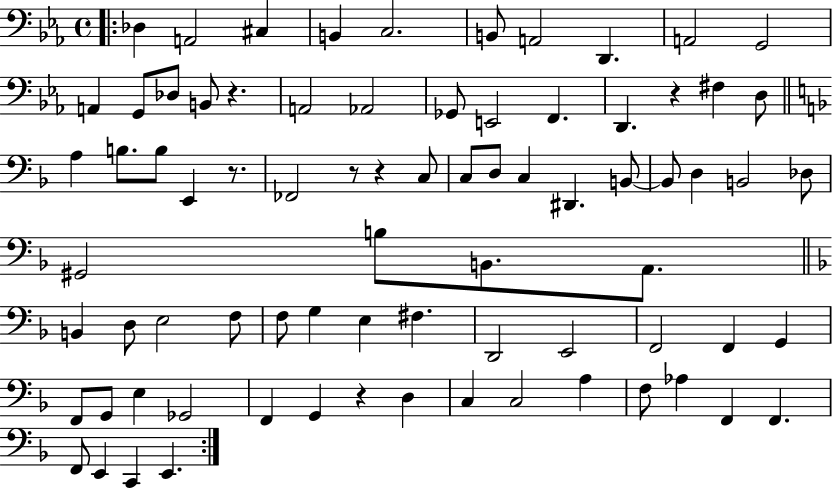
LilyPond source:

{
  \clef bass
  \time 4/4
  \defaultTimeSignature
  \key ees \major
  \repeat volta 2 { \bar ".|:" des4 a,2 cis4 | b,4 c2. | b,8 a,2 d,4. | a,2 g,2 | \break a,4 g,8 des8 b,8 r4. | a,2 aes,2 | ges,8 e,2 f,4. | d,4. r4 fis4 d8 | \break \bar "||" \break \key d \minor a4 b8. b8 e,4 r8. | fes,2 r8 r4 c8 | c8 d8 c4 dis,4. b,8~ | b,8 d4 b,2 des8 | \break gis,2 b8 b,8. a,8. | \bar "||" \break \key f \major b,4 d8 e2 f8 | f8 g4 e4 fis4. | d,2 e,2 | f,2 f,4 g,4 | \break f,8 g,8 e4 ges,2 | f,4 g,4 r4 d4 | c4 c2 a4 | f8 aes4 f,4 f,4. | \break f,8 e,4 c,4 e,4. | }
}